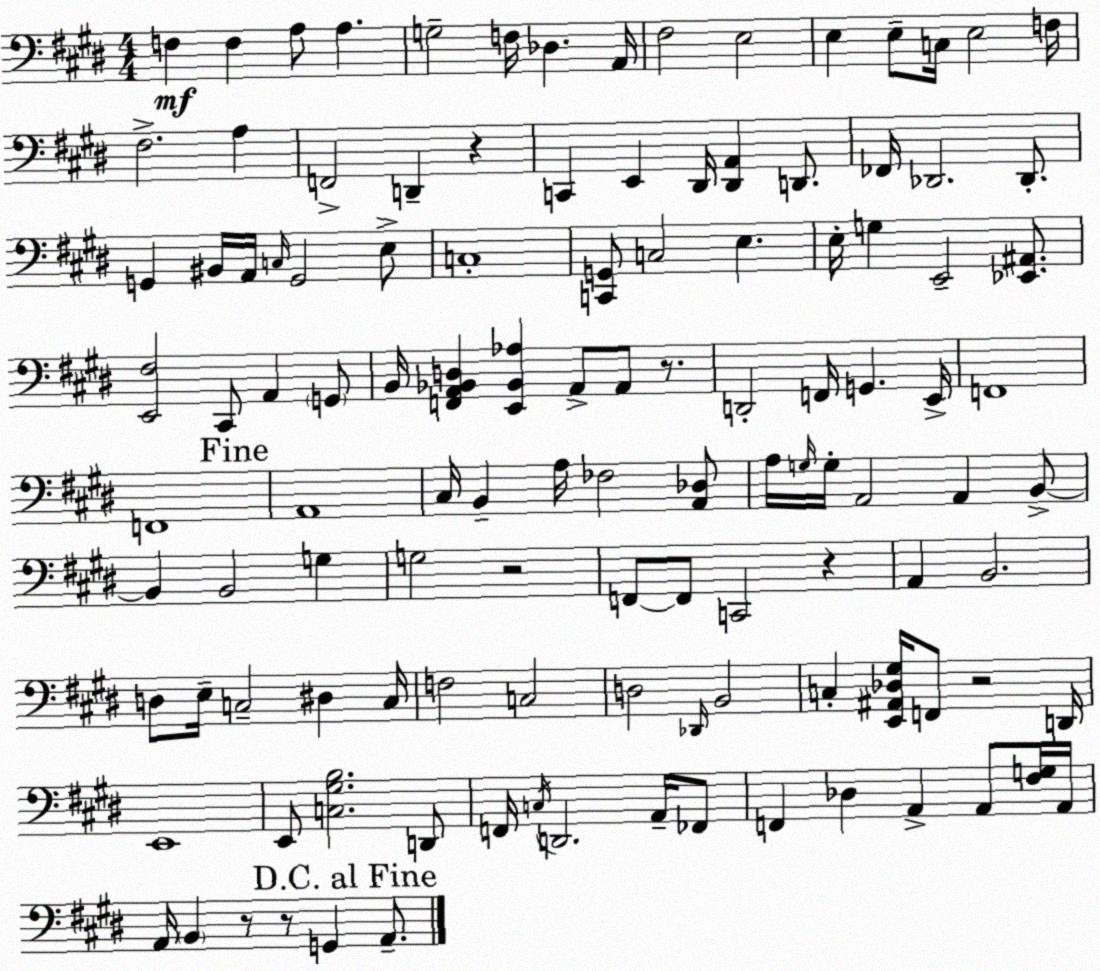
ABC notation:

X:1
T:
M:4/4
L:1/8
K:E clef=bass
!mf!=F,2 =F,2 A, A,3 | !tenuto!=G,4 =F,/2 _D,3 A,,/2 | F,4 E,4 | E,2 !tenuto!E, =C,/2 E,4 =F,/2 |
!accent!F,6 A,2 | !accent!=F,,4 !tenuto!=D,,2 z2 | =C,,2 E,,2 D,,/2 [D,,A,,]2 =D,,3/2 | _F,,/2 _D,,6 ._D,,3/2 |
=G,,2 ^B,,/2 A,,/2 {=C,/2} =G,,4 !accent!E, | .=C,8 | [=C,,=G,,] =C,4 E,3 | .E,/2 =G,2 !tenuto!E,,4 [_E,,^A,,]3/2 |
[E,,F,]4 C,, A,,2 =G,, | B,,/2 [=F,,A,,_B,,=D,]2 [E,,_B,,_A,]2 !accent!=A,, =A,, z3/2 | .=D,,4 =F,,/2 =G,,3 !accent!E,,/2 | =F,,8 |
=F,,8 "^Fine"| A,,8 | C,/2 !tenuto!B,,2 A,/2 _F,4 [A,,_D,] | A,/2 {=G,/2} .=G,/2 A,,4 A,,2 !accent!B,,- |
B,,2 B,,4 =G,2 | =G,4 z4 | =F,,- =F,, =C,,4 z2 | A,,2 B,,6 |
=D, !tenuto!E,/2 !tenuto!=C,4 ^D,2 =C,/2 | =F,4 =C,4 | =D,4 {_D,,/2} B,,4 | .=C,2 [E,,^A,,_D,G,]/2 =F,, z4 =D,,/2 |
E,,8 | E,, [=C,G,B,]6 =D,, | =F,,/2 {/=C,/2} =D,,6 !tenuto!A,,/2 _F,, | =F,,2 _D,2 !accent!A,,2 A,, [^F,=G,]/2 A,,/2 |
A,,/2 B,,2 z z =G,,2 !tenuto!A,,3/2 "^D.C. al Fine"|]